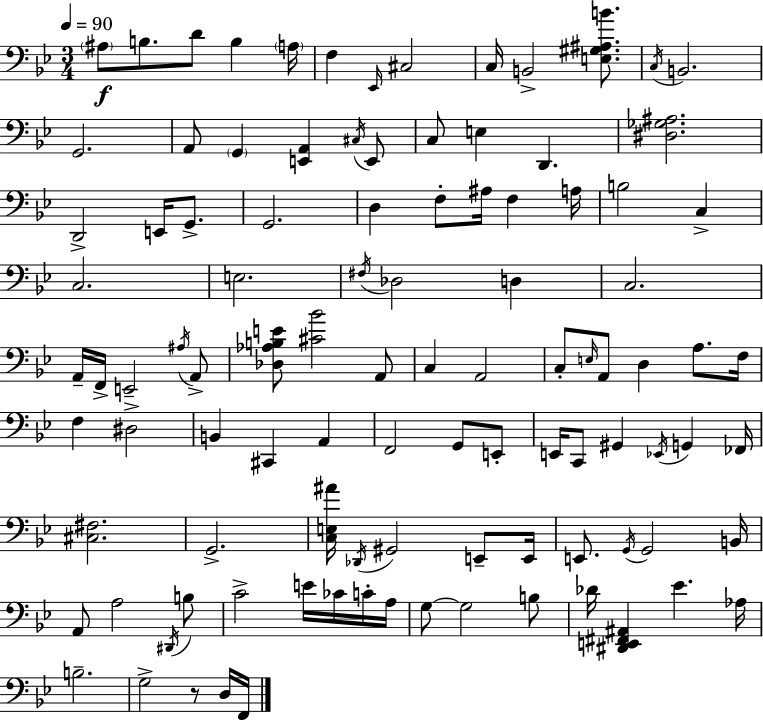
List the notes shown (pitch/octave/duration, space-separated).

A#3/e B3/e. D4/e B3/q A3/s F3/q {Eb2/s} C#3/h C3/s B2/h [E3,G#3,A#3,B4]/e. {C3/s} B2/h. G2/h. A2/e G2/q [E2,A2]/q {C#3/s} E2/e C3/e E3/q D2/q. [D#3,Gb3,A#3]/h. D2/h E2/s G2/e. G2/h. D3/q F3/e A#3/s F3/q A3/s B3/h C3/q C3/h. E3/h. {F#3/s} Db3/h D3/q C3/h. A2/s F2/s E2/h {A#3/s} A2/e [Db3,Ab3,B3,E4]/e [C#4,Bb4]/h A2/e C3/q A2/h C3/e {E3/s} A2/e D3/q A3/e. F3/s F3/q D#3/h B2/q C#2/q A2/q F2/h G2/e E2/e E2/s C2/e G#2/q {Eb2/s} G2/q Fb2/s [C#3,F#3]/h. G2/h. [C3,E3,A#4]/s {Db2/s} G#2/h E2/e E2/s E2/e. {G2/s} G2/h B2/s A2/e A3/h {D#2/s} B3/e C4/h E4/s Cb4/s C4/s A3/s G3/e G3/h B3/e Db4/s [D#2,E2,F#2,A#2]/q Eb4/q. Ab3/s B3/h. G3/h R/e D3/s F2/s